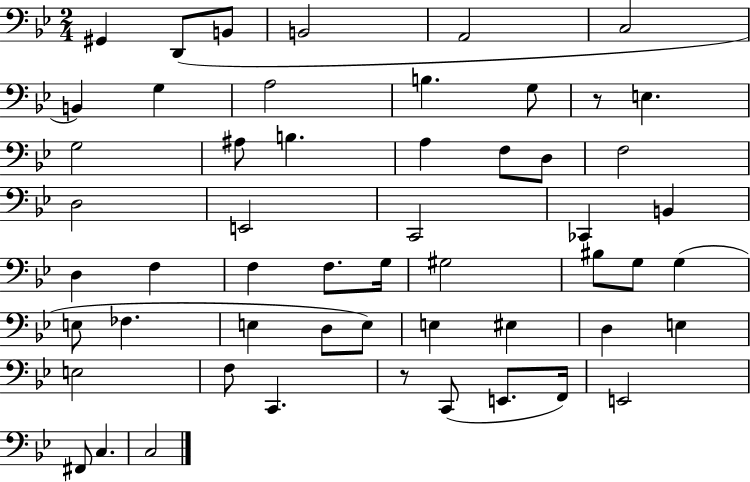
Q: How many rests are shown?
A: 2